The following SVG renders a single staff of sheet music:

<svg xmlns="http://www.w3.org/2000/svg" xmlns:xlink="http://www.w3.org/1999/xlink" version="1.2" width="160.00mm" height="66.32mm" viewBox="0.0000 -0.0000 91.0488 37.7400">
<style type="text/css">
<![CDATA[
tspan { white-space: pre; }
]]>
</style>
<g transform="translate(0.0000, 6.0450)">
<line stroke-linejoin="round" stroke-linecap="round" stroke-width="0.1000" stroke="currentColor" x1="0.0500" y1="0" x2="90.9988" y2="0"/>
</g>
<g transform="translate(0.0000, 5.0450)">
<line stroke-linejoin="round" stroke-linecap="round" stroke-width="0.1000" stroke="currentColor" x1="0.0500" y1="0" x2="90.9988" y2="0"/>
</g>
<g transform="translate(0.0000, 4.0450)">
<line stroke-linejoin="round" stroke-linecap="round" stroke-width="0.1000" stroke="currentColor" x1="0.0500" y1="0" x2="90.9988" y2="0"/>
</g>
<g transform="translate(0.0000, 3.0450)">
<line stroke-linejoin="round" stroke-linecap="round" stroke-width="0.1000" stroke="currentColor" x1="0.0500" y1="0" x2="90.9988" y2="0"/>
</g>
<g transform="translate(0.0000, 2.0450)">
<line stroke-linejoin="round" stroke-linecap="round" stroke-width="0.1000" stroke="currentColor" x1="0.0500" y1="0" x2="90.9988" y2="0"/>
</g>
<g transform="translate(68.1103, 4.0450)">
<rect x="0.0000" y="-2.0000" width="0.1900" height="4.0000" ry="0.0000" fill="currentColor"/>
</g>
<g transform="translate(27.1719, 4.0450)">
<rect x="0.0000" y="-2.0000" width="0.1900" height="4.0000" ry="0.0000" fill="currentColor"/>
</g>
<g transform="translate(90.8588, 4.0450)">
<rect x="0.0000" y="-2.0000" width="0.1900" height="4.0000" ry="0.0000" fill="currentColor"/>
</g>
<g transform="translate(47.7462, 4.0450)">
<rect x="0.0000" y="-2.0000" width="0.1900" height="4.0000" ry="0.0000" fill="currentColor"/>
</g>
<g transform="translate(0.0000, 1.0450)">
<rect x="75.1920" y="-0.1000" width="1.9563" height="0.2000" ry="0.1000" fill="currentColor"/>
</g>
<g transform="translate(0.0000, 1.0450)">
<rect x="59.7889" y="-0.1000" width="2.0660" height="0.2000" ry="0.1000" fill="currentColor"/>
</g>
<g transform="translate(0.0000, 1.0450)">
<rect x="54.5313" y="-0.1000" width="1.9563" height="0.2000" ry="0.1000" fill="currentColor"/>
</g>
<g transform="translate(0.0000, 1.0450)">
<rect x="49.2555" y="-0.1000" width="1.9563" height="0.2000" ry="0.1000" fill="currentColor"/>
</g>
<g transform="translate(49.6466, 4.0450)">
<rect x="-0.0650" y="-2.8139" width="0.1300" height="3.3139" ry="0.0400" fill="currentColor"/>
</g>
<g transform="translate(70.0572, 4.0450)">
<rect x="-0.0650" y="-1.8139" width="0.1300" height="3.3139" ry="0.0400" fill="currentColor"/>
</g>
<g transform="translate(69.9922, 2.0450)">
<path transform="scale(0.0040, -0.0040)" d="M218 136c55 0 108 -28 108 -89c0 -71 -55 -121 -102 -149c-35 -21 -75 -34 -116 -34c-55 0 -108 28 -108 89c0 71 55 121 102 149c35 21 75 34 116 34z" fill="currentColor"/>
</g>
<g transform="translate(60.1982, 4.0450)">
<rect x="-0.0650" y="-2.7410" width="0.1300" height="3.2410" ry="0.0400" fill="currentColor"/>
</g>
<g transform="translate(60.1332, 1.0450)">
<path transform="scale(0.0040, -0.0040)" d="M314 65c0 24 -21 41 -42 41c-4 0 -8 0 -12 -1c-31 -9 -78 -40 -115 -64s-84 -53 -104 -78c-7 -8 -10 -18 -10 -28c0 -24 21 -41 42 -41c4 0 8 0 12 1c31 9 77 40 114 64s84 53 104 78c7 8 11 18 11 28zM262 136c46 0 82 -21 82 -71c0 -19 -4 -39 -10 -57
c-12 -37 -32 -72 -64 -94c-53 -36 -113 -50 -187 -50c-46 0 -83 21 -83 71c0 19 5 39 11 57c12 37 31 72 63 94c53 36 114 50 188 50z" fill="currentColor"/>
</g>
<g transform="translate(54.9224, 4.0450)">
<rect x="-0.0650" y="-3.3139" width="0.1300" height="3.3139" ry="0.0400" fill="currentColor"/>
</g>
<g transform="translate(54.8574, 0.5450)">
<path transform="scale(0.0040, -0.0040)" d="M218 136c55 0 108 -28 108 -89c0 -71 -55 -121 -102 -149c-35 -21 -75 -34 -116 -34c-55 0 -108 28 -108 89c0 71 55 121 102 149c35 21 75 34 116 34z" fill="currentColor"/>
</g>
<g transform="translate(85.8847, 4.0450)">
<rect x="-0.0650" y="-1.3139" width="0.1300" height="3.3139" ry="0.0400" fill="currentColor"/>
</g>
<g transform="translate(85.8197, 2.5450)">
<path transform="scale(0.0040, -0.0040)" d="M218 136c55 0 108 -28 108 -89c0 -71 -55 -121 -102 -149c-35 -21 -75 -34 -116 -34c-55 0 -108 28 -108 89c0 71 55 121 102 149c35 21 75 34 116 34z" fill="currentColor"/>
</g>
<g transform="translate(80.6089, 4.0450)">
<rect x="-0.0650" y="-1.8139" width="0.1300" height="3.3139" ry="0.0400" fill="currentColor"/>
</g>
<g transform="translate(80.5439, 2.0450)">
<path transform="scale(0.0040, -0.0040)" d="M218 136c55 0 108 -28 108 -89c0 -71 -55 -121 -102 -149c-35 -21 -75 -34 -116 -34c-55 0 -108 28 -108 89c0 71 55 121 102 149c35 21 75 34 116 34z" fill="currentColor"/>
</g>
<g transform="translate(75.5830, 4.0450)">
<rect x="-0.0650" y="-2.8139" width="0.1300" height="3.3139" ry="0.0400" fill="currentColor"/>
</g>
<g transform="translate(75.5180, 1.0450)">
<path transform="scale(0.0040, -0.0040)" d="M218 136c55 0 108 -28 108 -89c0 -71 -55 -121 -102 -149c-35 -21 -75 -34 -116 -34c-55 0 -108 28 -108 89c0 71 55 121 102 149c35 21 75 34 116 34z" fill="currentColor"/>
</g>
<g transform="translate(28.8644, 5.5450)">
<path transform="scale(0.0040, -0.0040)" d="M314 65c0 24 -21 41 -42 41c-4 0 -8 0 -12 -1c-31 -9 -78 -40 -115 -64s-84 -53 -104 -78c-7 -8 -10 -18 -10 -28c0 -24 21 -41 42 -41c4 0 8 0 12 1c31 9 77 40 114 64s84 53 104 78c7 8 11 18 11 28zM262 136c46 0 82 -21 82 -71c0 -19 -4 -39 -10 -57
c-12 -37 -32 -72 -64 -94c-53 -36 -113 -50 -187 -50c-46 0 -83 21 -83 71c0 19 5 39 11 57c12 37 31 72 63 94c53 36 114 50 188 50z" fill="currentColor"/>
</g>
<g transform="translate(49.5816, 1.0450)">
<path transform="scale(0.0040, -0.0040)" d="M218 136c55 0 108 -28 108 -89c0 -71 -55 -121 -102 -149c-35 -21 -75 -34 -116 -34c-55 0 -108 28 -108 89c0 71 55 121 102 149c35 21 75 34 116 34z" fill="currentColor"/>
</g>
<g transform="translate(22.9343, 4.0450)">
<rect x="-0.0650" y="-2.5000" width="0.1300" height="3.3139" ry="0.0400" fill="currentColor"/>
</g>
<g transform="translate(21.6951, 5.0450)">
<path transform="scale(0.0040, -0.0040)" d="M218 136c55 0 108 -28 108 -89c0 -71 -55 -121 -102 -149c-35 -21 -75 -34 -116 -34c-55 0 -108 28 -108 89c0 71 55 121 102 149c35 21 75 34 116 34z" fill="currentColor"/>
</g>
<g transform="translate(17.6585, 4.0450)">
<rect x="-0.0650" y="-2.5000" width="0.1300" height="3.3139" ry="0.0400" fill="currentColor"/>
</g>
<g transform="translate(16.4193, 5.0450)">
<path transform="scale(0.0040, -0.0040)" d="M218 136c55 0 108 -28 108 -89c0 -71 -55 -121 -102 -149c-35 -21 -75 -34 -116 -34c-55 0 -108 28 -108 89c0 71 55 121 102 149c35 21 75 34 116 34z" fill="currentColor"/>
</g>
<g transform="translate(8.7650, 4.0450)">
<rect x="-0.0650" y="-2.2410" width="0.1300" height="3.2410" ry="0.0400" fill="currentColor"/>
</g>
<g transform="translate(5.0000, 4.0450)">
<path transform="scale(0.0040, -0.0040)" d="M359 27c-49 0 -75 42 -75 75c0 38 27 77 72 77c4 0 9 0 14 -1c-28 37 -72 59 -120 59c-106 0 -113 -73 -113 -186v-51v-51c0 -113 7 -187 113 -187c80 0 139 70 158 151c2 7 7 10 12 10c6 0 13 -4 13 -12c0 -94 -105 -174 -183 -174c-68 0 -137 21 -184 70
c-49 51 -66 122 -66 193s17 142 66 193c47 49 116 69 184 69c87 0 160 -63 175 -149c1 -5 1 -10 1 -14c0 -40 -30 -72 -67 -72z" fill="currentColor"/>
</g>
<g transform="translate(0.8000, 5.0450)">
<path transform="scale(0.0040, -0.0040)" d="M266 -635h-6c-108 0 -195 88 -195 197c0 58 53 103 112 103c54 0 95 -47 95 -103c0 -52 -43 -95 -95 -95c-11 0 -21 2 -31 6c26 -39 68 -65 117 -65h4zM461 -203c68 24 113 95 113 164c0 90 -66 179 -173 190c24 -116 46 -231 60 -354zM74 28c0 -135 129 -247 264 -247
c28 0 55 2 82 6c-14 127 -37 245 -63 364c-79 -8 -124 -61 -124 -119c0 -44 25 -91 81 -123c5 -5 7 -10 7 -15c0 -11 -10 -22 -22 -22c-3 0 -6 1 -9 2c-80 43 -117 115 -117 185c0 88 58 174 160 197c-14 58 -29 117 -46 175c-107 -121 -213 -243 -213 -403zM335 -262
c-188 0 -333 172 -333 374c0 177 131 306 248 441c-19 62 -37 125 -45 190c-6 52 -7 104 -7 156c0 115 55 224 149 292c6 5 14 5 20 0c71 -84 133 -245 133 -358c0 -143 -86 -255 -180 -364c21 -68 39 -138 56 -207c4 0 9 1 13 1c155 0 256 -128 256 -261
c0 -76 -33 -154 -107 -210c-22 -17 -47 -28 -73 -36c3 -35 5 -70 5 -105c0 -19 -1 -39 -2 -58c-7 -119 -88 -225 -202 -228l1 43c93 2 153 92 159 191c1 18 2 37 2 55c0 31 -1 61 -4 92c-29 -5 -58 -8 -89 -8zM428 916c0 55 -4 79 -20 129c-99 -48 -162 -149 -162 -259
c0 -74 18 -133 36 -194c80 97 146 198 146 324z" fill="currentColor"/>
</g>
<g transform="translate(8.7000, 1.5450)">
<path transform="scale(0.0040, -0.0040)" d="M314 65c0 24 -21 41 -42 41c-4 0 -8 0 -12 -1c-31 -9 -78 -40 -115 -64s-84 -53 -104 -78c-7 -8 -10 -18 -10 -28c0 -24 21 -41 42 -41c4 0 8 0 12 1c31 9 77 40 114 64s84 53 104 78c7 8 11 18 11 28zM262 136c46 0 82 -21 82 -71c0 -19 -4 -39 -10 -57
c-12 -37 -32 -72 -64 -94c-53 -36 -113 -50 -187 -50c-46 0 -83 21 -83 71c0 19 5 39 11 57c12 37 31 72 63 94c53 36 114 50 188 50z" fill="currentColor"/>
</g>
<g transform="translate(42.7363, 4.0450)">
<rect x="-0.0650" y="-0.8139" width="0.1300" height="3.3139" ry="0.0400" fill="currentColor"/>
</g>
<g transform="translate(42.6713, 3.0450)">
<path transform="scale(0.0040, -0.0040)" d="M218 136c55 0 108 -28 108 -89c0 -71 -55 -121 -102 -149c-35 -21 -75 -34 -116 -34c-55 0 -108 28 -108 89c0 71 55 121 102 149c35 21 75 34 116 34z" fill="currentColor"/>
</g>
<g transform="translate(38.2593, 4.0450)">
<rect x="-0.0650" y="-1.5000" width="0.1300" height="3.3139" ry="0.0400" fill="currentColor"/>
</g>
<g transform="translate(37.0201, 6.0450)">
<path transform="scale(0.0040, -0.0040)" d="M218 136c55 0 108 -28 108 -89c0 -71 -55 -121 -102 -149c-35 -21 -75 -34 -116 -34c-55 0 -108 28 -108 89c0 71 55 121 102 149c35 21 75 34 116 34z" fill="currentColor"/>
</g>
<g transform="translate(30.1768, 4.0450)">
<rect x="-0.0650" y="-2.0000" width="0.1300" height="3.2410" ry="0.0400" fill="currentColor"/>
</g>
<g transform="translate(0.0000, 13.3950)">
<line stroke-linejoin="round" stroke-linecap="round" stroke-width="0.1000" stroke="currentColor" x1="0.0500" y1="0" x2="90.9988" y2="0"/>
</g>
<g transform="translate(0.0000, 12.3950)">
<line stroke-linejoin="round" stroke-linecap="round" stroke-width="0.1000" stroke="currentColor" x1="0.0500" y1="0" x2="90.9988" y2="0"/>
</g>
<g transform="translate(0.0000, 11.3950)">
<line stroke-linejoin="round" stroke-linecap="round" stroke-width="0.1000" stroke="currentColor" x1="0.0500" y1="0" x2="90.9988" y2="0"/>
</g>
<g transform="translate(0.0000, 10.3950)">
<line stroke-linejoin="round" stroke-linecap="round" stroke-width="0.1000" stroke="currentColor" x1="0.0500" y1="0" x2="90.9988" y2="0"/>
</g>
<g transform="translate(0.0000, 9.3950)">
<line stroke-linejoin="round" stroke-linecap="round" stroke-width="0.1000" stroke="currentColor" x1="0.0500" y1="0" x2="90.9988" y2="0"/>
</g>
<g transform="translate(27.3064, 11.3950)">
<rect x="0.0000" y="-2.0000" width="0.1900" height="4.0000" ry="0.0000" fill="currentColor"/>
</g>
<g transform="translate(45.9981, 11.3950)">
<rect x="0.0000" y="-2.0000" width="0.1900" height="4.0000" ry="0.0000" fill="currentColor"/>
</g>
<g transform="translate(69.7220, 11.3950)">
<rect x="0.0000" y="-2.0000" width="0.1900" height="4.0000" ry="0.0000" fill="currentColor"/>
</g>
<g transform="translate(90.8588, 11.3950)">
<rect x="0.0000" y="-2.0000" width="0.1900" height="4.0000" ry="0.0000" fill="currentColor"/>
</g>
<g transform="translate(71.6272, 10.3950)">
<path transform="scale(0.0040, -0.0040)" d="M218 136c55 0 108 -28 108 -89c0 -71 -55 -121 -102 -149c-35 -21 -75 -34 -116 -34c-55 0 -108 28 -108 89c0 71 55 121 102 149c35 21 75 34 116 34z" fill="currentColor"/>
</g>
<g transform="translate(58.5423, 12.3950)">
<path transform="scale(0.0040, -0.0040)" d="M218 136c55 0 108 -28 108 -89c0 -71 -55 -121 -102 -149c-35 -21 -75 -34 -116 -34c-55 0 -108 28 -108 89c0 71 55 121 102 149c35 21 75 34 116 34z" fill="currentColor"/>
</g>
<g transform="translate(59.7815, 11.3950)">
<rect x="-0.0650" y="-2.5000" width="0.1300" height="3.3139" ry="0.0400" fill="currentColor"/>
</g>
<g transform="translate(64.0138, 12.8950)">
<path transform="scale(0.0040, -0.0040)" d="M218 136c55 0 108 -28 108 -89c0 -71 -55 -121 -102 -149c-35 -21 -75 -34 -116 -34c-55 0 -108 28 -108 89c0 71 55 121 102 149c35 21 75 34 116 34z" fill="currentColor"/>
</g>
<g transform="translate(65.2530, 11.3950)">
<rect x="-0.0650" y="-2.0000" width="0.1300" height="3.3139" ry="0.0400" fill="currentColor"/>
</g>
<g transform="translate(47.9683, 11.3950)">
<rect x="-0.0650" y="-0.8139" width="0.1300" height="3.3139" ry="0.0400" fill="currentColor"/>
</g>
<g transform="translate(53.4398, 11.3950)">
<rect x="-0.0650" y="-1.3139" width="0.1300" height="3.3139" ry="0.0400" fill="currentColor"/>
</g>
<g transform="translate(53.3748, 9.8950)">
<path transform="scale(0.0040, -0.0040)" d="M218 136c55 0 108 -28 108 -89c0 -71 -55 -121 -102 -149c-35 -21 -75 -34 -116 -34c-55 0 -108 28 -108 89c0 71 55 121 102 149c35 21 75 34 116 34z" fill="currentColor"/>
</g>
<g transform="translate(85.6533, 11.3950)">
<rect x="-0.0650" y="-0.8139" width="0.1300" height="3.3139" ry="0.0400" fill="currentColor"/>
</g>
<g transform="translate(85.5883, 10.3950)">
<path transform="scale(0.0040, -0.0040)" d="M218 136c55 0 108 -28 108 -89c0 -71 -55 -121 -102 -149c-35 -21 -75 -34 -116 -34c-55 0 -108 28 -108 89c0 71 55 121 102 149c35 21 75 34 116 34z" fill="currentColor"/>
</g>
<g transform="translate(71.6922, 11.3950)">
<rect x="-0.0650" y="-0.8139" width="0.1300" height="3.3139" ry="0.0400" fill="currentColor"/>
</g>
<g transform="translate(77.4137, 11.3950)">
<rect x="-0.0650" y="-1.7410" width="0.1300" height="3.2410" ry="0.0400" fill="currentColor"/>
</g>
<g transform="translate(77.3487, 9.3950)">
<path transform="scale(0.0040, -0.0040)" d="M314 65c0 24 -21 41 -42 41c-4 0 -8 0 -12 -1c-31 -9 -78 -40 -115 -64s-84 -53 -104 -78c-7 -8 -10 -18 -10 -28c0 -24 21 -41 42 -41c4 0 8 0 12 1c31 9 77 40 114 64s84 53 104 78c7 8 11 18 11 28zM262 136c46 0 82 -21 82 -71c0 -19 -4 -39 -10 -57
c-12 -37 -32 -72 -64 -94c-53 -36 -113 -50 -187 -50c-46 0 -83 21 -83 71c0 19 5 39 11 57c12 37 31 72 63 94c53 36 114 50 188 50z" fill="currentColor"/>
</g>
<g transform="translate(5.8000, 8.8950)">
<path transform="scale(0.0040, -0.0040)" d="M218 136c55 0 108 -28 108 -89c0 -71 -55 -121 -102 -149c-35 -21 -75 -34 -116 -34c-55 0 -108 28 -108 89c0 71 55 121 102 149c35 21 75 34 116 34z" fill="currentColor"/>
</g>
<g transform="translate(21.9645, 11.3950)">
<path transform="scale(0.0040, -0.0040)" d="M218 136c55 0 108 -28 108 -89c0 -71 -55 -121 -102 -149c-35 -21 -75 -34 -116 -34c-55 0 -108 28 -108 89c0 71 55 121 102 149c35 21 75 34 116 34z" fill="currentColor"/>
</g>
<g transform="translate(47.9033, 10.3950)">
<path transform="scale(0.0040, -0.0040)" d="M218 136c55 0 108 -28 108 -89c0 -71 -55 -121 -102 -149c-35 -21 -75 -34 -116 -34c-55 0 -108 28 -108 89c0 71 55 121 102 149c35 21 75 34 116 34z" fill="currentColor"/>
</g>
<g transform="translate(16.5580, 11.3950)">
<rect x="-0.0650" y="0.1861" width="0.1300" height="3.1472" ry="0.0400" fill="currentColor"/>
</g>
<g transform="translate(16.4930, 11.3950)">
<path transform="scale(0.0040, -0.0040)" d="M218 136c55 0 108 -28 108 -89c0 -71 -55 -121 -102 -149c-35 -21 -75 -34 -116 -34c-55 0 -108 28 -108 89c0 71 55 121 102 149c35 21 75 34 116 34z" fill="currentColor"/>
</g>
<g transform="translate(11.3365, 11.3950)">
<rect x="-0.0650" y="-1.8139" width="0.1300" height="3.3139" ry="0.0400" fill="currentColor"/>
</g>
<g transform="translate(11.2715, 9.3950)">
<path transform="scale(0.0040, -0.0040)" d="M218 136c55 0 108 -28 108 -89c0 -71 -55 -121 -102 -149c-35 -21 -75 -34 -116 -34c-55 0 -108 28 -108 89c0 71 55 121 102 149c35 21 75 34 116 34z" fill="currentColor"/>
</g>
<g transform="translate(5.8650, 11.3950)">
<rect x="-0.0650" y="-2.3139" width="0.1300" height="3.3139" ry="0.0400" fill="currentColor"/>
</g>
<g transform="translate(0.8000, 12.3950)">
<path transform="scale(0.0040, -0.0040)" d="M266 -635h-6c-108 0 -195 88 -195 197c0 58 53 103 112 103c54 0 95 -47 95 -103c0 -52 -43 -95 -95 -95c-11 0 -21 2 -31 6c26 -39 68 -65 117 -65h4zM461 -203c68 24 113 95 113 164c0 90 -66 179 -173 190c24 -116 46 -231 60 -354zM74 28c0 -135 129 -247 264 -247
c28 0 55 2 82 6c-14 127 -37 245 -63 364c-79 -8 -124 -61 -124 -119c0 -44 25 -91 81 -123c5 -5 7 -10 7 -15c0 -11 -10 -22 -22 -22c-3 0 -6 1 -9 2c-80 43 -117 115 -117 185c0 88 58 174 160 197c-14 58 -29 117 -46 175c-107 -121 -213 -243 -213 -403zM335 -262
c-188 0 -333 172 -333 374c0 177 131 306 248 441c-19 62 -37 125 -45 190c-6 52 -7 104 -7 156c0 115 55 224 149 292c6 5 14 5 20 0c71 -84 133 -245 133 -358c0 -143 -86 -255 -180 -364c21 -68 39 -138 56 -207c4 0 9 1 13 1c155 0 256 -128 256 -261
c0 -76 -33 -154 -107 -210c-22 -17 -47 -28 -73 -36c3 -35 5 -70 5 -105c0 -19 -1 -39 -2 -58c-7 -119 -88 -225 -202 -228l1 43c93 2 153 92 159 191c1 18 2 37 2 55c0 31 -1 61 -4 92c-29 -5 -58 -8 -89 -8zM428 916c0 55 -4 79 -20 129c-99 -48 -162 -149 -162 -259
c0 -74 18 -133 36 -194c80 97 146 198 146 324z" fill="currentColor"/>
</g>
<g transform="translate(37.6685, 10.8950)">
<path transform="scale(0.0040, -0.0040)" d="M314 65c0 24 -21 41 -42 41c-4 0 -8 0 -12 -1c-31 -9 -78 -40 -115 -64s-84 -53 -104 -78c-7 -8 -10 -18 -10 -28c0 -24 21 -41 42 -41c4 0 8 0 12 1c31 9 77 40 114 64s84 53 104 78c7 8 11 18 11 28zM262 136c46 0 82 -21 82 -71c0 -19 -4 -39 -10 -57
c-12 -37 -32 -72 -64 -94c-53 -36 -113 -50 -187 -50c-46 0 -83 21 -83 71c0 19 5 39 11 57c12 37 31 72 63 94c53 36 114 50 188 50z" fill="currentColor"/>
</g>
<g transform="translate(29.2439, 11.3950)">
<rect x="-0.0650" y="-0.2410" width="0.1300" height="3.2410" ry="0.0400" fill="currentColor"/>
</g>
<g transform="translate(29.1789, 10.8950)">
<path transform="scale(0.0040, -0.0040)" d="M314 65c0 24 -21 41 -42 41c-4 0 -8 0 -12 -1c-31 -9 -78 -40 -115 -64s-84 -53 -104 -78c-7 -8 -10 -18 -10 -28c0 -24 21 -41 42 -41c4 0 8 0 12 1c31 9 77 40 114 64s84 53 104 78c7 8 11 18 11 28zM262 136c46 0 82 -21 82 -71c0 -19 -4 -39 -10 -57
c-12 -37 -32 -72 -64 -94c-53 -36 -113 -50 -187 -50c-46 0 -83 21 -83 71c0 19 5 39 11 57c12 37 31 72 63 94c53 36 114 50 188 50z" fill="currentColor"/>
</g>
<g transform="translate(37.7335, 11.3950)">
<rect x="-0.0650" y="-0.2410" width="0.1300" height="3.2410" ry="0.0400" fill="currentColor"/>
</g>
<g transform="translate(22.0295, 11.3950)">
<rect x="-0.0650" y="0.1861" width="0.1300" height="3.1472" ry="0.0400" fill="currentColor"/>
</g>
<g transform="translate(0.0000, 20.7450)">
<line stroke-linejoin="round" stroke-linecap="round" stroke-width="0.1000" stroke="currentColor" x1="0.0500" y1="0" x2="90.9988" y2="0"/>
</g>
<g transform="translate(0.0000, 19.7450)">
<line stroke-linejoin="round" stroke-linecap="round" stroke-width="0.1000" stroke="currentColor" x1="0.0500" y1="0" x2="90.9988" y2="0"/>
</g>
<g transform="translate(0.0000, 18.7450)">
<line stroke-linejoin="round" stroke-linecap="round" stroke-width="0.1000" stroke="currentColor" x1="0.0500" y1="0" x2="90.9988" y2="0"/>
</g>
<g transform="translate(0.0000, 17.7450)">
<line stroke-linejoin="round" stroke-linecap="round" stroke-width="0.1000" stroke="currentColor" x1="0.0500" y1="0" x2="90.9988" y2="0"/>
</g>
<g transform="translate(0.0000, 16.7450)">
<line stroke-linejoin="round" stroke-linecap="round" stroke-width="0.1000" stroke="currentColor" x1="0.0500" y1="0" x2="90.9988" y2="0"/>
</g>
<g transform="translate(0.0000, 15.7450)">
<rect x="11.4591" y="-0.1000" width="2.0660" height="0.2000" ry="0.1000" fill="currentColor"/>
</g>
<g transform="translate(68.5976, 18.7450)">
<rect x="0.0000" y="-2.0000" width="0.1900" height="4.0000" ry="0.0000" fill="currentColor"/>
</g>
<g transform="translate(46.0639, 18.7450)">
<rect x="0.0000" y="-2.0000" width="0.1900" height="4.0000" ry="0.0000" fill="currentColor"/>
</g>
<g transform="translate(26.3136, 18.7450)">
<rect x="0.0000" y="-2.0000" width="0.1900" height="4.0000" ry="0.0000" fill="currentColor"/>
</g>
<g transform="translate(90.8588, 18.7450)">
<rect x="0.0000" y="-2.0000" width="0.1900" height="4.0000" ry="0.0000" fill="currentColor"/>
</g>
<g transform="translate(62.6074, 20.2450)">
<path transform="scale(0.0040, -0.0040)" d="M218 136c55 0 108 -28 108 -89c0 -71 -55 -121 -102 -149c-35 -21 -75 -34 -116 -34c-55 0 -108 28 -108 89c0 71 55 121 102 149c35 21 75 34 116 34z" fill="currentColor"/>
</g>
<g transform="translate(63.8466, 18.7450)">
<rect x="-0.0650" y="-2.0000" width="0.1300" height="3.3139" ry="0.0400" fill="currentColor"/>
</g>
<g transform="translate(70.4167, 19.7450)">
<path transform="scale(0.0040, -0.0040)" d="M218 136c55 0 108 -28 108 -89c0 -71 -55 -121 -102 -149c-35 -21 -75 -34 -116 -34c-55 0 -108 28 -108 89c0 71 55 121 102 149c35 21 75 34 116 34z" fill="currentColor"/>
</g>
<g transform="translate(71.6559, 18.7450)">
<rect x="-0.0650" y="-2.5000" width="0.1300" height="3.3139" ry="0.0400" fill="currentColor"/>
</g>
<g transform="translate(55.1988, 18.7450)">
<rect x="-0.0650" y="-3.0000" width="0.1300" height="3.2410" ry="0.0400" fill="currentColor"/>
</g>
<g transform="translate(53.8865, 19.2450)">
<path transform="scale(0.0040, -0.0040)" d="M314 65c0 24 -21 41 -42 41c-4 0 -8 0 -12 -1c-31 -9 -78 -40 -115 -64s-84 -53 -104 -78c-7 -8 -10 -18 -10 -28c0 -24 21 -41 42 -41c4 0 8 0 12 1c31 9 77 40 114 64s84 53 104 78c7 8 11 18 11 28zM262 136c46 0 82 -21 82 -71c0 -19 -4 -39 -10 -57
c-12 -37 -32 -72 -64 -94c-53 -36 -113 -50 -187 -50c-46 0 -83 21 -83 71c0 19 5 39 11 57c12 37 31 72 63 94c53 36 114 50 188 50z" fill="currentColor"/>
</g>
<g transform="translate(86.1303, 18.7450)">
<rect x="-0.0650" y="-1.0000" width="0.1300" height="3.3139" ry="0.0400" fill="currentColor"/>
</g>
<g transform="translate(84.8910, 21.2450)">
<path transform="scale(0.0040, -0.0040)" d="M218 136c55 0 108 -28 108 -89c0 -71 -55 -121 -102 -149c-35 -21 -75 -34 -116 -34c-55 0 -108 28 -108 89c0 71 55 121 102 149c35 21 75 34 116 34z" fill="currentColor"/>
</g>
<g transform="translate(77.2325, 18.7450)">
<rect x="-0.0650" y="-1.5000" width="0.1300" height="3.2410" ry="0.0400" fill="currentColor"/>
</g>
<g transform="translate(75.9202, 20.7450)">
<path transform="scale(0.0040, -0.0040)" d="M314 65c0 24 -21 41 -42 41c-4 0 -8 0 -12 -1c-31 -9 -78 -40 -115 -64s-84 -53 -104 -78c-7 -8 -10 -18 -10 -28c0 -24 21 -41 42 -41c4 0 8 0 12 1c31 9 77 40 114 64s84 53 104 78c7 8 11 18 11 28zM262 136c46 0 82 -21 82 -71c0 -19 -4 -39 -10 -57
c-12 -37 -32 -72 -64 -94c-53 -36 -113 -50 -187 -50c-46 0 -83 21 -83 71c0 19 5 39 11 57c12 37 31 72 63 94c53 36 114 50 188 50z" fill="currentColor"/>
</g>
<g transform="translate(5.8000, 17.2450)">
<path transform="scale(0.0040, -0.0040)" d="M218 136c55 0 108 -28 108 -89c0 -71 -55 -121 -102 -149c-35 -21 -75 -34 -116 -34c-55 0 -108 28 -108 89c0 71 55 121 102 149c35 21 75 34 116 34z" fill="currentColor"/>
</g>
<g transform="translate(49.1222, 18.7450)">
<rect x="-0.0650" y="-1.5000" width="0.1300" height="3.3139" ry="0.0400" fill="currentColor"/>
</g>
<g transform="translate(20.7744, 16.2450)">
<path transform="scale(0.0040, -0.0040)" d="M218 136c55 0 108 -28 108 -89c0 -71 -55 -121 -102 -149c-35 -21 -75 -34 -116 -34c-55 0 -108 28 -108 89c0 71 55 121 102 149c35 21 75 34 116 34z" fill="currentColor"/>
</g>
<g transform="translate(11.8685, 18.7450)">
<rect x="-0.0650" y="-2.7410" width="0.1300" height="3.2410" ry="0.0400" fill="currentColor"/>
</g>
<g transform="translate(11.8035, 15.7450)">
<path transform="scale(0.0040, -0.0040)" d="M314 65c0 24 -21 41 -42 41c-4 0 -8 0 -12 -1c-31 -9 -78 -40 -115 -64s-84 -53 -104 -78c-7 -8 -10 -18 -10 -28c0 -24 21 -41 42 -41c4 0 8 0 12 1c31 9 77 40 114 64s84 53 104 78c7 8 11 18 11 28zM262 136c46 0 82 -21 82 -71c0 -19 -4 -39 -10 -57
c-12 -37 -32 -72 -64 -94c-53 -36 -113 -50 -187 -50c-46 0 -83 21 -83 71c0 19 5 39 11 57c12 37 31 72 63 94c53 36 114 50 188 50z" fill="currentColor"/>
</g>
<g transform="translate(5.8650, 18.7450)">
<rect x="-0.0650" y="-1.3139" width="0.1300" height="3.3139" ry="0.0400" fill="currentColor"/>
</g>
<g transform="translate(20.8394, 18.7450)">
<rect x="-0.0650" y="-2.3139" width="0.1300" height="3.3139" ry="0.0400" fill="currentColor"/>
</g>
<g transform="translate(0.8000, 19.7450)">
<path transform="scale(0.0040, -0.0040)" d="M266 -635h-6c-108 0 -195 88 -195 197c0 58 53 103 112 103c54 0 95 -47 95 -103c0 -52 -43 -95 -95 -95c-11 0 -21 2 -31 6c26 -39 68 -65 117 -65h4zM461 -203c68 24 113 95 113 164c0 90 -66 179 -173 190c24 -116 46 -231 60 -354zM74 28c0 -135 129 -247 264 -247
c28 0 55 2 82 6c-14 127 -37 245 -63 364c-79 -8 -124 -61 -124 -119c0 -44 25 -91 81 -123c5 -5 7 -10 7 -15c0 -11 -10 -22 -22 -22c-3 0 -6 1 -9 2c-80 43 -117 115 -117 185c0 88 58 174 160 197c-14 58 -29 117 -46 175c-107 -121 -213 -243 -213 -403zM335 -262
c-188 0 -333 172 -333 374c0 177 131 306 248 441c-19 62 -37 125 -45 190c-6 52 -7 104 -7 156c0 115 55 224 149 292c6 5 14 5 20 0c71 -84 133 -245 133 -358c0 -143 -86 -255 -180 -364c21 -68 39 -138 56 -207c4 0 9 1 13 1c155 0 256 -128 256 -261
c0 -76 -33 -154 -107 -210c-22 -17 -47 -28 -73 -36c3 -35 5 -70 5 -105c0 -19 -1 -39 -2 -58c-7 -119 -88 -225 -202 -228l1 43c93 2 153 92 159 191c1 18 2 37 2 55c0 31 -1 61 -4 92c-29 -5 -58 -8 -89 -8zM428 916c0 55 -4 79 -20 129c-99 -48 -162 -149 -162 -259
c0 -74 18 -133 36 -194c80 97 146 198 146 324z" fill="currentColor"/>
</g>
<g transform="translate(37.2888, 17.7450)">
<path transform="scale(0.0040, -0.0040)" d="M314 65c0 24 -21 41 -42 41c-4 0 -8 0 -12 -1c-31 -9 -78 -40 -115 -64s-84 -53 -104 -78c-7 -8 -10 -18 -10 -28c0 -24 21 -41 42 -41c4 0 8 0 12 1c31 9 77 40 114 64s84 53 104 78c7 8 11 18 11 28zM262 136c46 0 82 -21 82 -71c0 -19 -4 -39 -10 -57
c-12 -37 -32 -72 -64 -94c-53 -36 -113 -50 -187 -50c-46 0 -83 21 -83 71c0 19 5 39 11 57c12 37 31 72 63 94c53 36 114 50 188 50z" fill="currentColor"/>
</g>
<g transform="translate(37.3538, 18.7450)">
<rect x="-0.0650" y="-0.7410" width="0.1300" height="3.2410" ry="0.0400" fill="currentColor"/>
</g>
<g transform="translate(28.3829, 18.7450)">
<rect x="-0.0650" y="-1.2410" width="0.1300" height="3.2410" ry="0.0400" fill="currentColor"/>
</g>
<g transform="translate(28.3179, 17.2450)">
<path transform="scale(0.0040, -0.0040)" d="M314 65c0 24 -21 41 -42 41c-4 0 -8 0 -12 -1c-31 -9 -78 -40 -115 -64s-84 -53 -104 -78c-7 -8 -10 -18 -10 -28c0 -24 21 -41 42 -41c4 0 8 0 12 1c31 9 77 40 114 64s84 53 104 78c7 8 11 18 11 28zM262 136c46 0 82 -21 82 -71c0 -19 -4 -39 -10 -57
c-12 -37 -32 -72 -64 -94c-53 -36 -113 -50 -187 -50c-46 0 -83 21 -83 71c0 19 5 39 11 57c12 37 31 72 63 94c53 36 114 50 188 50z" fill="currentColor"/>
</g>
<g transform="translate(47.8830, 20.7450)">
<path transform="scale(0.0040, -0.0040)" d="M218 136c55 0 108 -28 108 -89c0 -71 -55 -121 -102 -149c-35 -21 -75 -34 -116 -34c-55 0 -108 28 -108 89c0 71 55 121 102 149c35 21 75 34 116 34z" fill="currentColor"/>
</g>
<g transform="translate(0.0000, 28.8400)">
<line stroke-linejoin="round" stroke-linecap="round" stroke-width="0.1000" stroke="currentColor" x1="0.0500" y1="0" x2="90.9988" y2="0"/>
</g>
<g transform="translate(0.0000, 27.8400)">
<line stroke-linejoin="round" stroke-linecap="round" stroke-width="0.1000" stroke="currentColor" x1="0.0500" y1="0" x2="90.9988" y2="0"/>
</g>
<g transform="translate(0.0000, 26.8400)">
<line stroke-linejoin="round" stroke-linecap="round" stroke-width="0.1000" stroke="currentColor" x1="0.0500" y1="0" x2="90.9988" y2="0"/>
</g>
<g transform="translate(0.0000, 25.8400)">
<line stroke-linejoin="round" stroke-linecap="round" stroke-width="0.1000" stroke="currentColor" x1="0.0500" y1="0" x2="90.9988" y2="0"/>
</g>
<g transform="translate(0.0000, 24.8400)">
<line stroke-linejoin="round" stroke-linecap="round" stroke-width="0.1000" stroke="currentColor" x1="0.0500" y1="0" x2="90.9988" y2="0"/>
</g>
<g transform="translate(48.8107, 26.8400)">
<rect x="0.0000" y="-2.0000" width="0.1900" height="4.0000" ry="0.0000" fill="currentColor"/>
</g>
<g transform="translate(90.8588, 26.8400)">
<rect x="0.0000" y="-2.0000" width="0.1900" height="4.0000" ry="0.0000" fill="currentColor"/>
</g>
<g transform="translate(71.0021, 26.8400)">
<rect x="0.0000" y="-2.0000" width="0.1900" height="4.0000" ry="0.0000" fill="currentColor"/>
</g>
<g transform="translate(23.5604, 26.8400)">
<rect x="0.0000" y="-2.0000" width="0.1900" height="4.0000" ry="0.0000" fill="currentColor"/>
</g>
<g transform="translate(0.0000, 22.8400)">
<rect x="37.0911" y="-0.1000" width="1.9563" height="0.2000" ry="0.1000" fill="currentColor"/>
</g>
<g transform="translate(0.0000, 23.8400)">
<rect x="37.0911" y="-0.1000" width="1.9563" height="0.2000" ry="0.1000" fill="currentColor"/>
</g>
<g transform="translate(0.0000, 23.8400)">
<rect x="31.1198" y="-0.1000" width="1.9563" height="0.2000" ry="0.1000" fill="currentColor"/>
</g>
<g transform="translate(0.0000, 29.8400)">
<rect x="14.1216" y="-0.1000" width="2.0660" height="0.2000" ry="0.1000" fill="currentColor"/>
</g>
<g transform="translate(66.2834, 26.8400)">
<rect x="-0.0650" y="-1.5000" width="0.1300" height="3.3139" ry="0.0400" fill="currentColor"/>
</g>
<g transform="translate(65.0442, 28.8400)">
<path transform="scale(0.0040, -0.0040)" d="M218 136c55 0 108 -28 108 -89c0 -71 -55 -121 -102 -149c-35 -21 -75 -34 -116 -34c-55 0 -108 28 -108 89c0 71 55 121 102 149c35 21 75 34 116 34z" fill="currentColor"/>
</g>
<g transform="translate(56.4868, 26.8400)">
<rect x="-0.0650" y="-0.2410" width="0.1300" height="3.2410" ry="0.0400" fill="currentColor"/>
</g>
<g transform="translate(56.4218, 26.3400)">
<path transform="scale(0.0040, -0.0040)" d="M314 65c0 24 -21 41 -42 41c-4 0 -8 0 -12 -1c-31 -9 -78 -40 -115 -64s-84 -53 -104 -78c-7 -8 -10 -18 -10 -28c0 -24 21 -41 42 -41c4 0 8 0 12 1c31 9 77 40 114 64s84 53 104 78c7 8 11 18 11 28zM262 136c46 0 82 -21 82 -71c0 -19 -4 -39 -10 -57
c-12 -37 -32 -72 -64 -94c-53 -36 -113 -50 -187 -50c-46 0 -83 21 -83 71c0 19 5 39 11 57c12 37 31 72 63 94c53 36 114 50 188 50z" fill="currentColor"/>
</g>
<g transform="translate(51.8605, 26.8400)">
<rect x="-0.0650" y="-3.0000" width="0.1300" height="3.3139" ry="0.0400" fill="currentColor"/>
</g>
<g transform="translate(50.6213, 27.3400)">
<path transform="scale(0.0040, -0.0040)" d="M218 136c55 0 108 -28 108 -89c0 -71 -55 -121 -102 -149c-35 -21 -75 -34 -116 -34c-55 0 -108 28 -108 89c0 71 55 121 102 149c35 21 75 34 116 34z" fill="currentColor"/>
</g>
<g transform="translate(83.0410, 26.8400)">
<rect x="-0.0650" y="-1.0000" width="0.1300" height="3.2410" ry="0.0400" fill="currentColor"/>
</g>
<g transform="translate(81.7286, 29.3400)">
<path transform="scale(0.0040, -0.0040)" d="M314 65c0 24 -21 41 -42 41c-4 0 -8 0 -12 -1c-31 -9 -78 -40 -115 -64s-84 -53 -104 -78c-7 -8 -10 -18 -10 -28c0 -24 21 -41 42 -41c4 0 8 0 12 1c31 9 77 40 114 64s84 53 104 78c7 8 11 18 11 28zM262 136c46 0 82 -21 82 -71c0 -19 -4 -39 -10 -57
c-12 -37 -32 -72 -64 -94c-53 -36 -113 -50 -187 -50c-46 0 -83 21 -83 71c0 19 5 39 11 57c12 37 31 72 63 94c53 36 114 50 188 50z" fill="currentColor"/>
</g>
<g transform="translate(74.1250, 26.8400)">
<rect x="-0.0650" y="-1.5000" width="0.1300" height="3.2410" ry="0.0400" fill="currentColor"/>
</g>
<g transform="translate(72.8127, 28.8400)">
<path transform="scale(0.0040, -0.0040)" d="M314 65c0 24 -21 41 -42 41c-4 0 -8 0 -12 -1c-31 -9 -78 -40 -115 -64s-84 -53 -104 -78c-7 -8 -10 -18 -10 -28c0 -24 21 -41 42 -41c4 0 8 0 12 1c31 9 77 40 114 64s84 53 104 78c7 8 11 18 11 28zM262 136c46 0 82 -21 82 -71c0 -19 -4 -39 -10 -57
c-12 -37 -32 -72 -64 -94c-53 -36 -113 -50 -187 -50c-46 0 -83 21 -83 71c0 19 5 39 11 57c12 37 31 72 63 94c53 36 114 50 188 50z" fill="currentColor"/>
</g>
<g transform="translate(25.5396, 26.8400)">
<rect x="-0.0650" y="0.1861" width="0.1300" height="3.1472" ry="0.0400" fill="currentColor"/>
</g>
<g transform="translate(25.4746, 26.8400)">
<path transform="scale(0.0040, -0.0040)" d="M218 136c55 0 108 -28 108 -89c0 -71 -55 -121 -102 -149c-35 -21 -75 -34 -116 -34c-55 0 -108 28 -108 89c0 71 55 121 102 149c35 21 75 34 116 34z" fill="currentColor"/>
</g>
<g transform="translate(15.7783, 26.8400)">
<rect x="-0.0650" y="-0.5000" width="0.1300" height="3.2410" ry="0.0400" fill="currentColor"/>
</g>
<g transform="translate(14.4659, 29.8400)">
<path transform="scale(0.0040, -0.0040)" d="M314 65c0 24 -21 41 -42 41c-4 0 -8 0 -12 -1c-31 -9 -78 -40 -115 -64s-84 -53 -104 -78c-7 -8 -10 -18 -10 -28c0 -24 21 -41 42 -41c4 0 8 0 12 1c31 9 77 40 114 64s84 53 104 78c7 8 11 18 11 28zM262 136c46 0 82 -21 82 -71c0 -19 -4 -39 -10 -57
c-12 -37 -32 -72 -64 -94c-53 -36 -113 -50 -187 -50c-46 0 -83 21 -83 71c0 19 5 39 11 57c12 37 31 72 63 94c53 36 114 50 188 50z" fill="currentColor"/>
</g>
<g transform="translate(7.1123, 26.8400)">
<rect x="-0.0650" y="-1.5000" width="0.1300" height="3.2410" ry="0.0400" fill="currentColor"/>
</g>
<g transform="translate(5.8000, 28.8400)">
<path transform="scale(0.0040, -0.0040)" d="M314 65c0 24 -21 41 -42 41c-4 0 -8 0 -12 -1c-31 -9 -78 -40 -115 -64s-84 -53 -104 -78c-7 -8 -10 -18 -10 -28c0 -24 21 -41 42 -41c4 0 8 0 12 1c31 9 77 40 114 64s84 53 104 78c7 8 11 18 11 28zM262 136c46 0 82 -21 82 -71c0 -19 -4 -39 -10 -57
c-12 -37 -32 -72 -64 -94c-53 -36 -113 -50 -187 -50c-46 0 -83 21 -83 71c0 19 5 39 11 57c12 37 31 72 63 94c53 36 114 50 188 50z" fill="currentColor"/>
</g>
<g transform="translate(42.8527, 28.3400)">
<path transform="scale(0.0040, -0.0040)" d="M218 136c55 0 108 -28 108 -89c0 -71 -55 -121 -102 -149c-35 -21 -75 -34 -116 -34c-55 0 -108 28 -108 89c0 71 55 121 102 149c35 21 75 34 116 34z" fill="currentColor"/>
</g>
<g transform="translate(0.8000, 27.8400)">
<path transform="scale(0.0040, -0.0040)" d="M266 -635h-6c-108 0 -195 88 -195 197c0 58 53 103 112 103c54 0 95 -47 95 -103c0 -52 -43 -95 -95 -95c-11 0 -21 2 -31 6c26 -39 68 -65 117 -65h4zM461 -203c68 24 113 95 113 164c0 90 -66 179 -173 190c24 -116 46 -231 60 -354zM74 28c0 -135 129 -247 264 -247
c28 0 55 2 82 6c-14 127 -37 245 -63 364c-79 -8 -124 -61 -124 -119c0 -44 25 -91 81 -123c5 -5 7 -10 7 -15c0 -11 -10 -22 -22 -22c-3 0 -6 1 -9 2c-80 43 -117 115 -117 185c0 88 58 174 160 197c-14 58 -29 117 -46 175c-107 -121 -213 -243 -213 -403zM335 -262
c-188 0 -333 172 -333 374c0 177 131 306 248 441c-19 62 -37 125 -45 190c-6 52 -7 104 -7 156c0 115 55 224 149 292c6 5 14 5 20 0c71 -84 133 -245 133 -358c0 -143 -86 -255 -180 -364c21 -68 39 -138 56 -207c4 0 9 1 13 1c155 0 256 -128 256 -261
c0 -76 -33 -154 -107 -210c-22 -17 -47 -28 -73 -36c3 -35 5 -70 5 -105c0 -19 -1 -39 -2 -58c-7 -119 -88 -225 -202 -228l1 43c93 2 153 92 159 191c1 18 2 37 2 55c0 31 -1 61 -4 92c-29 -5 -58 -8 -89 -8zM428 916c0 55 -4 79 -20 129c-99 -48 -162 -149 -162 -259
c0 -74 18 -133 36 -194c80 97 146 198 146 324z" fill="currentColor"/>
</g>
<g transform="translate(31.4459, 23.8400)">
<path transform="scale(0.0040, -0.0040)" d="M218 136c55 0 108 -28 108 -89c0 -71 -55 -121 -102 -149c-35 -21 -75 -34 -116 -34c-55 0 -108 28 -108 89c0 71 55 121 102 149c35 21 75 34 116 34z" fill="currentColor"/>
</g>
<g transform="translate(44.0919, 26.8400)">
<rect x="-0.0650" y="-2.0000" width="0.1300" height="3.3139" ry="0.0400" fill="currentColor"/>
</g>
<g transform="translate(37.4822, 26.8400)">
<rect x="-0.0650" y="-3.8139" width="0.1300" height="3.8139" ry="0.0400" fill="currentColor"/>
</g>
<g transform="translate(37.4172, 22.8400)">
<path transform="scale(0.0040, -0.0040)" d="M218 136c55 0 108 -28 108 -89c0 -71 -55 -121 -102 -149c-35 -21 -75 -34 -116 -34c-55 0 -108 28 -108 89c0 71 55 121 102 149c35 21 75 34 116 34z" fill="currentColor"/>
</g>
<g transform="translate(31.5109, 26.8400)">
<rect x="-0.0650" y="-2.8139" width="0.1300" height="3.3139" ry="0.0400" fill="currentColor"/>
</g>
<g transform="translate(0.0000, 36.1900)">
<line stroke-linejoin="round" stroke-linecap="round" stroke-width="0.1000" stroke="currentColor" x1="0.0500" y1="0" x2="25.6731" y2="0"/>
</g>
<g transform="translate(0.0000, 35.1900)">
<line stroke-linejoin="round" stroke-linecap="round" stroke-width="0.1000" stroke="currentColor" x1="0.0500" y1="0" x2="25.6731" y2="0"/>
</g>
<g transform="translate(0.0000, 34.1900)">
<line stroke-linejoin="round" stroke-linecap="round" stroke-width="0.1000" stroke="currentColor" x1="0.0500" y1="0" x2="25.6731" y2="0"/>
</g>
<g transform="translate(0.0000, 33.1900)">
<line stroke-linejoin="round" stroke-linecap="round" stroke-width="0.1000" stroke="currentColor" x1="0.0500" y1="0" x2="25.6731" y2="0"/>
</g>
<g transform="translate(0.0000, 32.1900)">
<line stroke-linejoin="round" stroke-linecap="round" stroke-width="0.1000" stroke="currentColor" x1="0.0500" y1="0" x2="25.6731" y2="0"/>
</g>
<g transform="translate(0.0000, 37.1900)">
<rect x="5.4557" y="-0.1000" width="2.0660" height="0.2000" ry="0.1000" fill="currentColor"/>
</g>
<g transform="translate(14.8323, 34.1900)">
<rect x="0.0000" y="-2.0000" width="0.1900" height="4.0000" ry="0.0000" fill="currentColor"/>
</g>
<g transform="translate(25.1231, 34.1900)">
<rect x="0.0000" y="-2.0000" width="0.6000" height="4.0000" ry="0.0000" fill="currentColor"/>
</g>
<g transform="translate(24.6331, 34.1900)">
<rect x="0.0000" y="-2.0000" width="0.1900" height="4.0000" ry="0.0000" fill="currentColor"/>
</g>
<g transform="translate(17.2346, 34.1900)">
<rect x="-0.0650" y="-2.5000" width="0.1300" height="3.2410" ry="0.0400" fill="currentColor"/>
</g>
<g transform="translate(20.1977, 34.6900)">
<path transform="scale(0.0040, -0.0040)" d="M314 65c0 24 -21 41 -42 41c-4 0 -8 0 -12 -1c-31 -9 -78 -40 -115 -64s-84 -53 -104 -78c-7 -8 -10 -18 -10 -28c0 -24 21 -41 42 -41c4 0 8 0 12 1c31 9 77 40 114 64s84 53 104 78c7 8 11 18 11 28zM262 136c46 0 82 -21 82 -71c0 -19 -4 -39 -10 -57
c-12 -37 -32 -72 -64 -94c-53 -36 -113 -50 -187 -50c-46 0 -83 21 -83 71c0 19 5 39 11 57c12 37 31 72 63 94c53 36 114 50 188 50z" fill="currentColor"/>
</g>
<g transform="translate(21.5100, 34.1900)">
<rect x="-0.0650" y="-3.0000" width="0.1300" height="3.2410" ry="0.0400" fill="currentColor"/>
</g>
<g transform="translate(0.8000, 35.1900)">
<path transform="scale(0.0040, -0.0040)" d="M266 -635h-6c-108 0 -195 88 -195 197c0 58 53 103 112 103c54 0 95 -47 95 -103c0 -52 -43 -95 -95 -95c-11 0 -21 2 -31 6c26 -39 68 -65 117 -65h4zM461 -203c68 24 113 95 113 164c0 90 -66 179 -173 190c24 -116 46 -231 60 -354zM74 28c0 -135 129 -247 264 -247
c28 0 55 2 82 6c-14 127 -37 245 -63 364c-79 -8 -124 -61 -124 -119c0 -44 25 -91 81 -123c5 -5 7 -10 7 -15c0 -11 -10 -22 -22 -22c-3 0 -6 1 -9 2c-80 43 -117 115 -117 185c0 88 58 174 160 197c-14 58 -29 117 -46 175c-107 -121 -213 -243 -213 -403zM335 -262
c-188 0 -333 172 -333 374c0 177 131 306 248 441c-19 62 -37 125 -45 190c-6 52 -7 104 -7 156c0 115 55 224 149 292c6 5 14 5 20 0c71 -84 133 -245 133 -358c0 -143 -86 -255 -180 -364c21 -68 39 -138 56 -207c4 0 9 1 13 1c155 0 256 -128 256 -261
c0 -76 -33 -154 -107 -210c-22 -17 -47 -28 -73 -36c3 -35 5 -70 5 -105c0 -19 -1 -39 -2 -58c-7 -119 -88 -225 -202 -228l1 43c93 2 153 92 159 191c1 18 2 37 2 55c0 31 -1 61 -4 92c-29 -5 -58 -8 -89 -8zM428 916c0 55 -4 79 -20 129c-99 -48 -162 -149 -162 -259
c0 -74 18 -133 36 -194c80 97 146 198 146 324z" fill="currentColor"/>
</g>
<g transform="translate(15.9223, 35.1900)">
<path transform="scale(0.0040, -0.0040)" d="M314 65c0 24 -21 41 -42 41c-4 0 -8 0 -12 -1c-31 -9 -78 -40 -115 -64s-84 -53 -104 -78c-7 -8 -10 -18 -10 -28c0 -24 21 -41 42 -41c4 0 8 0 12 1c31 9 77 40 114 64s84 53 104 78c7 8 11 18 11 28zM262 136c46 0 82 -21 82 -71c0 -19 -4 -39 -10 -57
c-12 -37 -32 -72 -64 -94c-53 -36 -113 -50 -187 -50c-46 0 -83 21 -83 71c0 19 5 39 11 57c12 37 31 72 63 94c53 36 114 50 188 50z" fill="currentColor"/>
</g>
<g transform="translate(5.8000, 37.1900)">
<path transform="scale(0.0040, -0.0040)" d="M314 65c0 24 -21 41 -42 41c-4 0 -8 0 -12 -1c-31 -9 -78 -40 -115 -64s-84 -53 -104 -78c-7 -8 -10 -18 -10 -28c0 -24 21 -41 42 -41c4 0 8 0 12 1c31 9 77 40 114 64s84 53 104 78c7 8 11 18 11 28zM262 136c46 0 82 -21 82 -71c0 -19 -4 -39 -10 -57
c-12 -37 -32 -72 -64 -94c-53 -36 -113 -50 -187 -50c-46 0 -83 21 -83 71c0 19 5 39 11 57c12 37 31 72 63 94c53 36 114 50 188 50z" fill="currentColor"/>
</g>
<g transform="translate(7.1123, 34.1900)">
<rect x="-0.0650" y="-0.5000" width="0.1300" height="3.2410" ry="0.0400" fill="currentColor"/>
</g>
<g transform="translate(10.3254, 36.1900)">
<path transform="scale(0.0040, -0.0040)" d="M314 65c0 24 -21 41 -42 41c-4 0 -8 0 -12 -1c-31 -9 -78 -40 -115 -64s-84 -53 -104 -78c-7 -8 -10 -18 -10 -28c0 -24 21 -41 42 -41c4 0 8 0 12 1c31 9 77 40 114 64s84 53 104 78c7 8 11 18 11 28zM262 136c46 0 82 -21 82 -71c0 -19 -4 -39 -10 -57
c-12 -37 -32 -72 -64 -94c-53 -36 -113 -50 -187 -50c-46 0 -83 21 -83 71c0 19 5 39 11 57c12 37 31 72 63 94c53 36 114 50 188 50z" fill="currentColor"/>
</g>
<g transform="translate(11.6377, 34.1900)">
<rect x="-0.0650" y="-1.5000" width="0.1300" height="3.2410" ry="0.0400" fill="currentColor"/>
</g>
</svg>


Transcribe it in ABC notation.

X:1
T:
M:C
L:1/8
K:C
g4 G2 G2 | F4 E2 d2 | a2 b2 a4 | f2 a2 f2 e2 |
g2 f2 B2 B2 | c4 c4 | d2 e2 G2 F2 | d2 f4 d2 |
e2 a4 g2 | e4 d4 | E2 A4 F2 | G2 E4 D2 |
E4 C4 | B2 a2 c'2 F2 | A2 c4 E2 | E4 D4 |
C4 E4 | G4 A4 |]